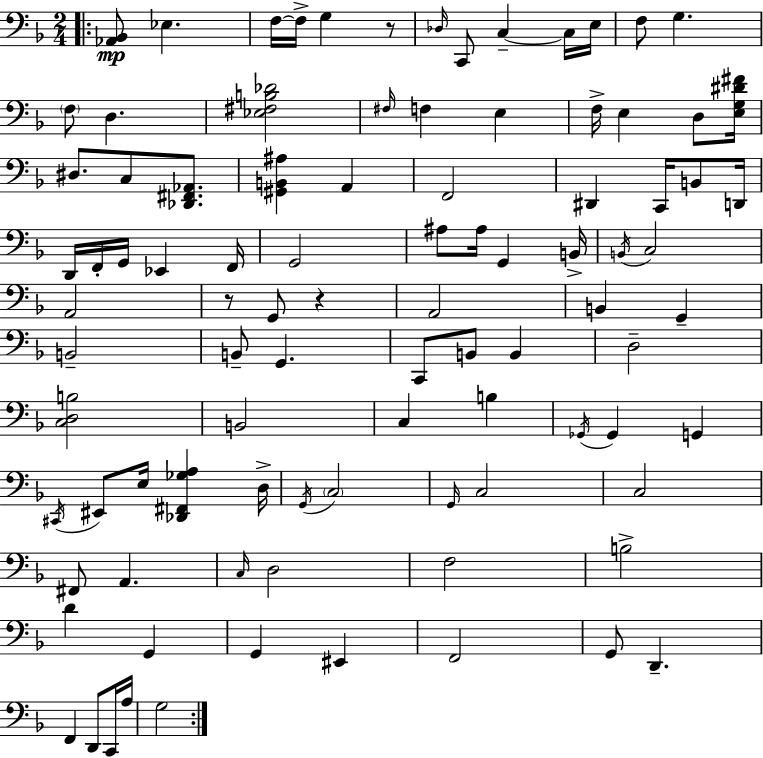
X:1
T:
M:2/4
L:1/8
K:F clef=bass
|: !mp![_A,,B,,] _E,3 | F,/2- !accent!F,/2 G,2 z | {_D,/2} C,, !tenuto!C,2- C,/2 E,/2 | F, G,3 |
F, D,3 | [_E,^F,=B,_D]4 | {^F,/2} =F,2 E,2 | !accent!F,/2 E,2 D, [E,G,^D^F]/2 |
^D,3/2 C, [_D,,^F,,_A,,]3/2 | [^G,,=B,,^A,]2 =A,,2 | F,,4 | ^D,,2 C,,/2 =B,, =D,,/2 |
D,,/2 .F,,/2 G,,/2 _E,,2 F,,/2 | G,,4 | ^A, ^A,/2 G,,2 !accent!=B,,/2 | {/=B,,/2} C,4 |
A,,4 | z G,, z2 | A,,4 | =B,,2 !tenuto!G,,2 |
!tenuto!=B,,4 | !tenuto!=B,, G,,3 | C,, =B,, =B,,2 | !tenuto!D,4 |
[C,D,=B,]4 | =B,,4 | C,2 =B,2 | {/_G,,/2} _G,,2 =G,,2 |
{/^C,,/2} ^E,, =E,/2 [_D,,^F,,_G,A,]2 !accent!=D,/2 | {/G,,/2} C,4 | {G,,/2} C,4 | C,4 |
^F,, A,,3 | {C,/2} D,4 | F,4 | !accent!=B,4 |
D2 G,,2 | G,,2 ^E,,2 | F,,4 | G,, !tenuto!D,,3 |
F,,2 D,, C,,/2 A,/2 | G,4 :|